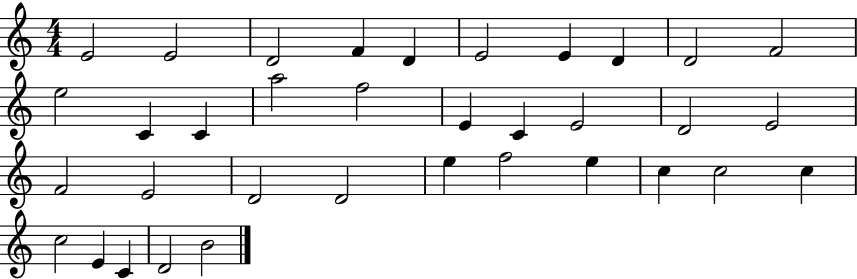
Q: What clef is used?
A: treble